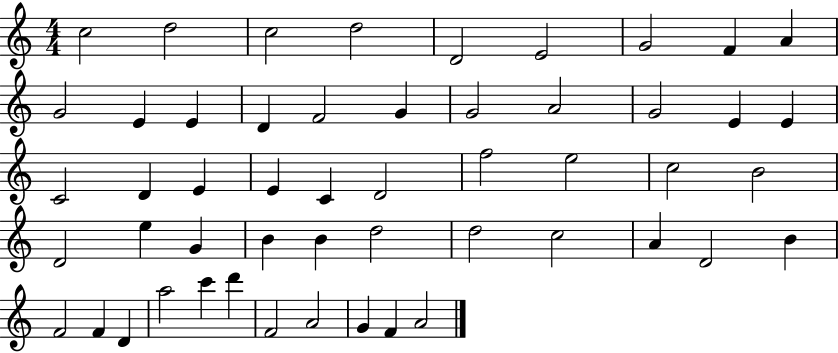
C5/h D5/h C5/h D5/h D4/h E4/h G4/h F4/q A4/q G4/h E4/q E4/q D4/q F4/h G4/q G4/h A4/h G4/h E4/q E4/q C4/h D4/q E4/q E4/q C4/q D4/h F5/h E5/h C5/h B4/h D4/h E5/q G4/q B4/q B4/q D5/h D5/h C5/h A4/q D4/h B4/q F4/h F4/q D4/q A5/h C6/q D6/q F4/h A4/h G4/q F4/q A4/h